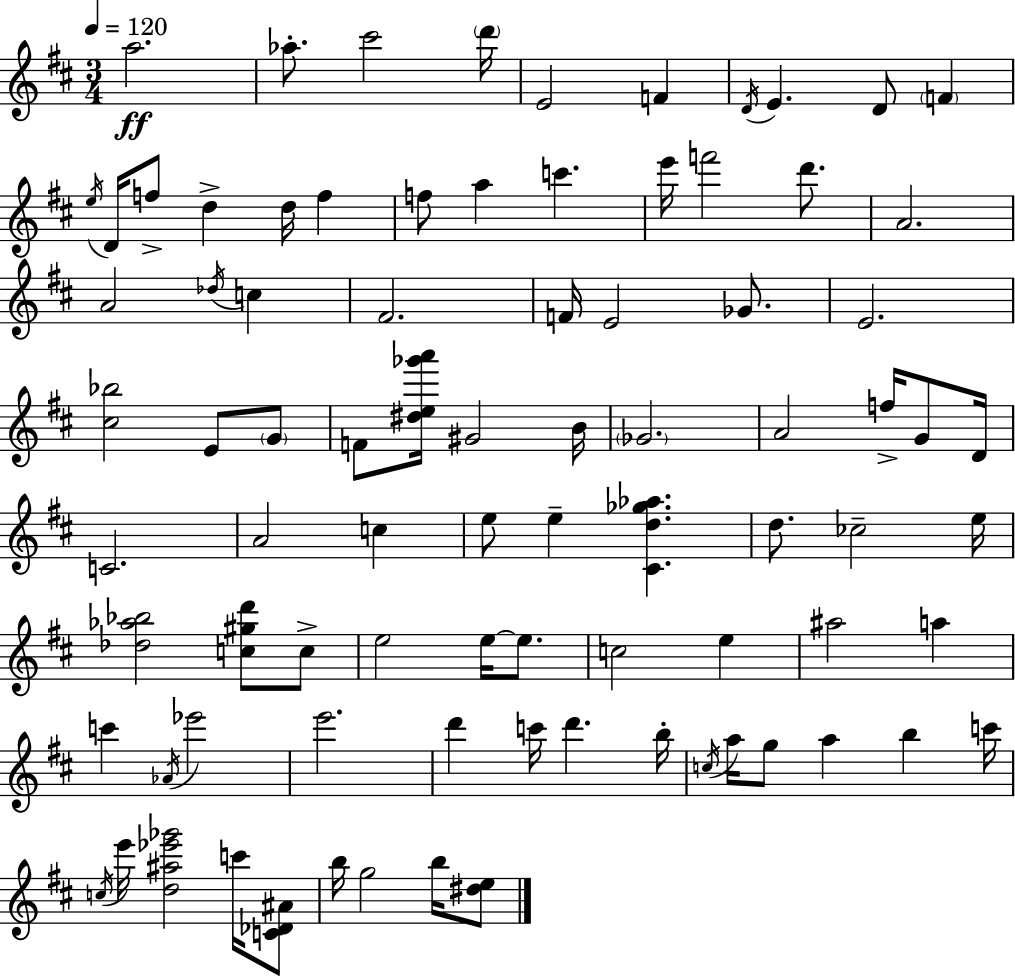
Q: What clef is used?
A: treble